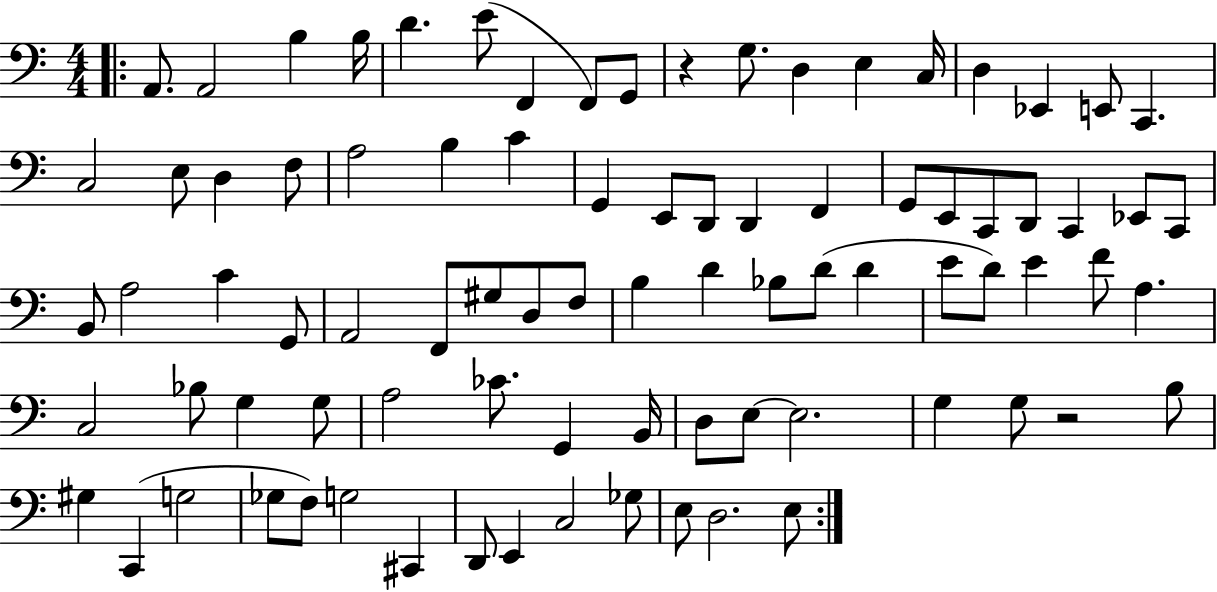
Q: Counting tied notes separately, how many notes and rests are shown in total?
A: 85